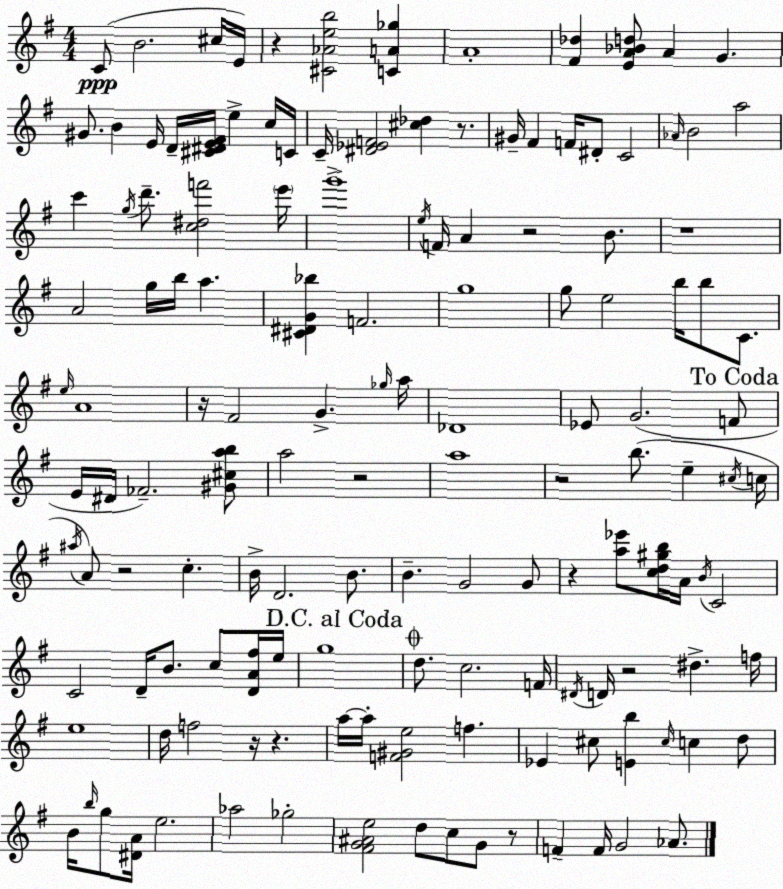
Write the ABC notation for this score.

X:1
T:
M:4/4
L:1/8
K:Em
(!ppp!C B6 ^c/2 E/2) | z2 [^C_Aeb]4 [=C=A_g]2 | .A8 | [F_d]2 [EA_B=d] A2 G3 |
^G3/2 B2 E/2 !tenuto!D/2 [^C^DEF]/2 !accent!e2 =c/2 =C/2 | !tenuto!C/2 [^D_E=F]4 [^c_d]2 z3/2 | !tenuto!^G/2 F2 =F/2 .^D C4 | {_A/2} B4 =a4 |
c'2 {/g/2} !tenuto!d'3/2 [c^d=f']4 e'/2 | !accent!g'8 | {/e/2} =F/2 A2 z4 B3/2 | z8 |
A4 g/2 b/2 a3 | [^C^DG_b]2 =F6 | g8 | g e4 b/2 b C3/2 |
{e/2} A8 | z/2 F4 !accent!G3 {_g/2} a/2 | _D8 | _E (G6 =F "^To Coda"|
E/2 ^D/2 !tenuto!_F6) [^G^cab] | a4 z4 | a8 | z4 (b3/2 !tenuto!e2 {/^c/2} =c/2 |
{/^a/2} =A) z4 .c3 | !accent!B/2 D6 B3/2 | !tenuto!B3 G4 G | z2 [a_e'] [cd^gb]/2 A/2 {/B/2} C4 |
C4 !tenuto!D/2 B3/2 c [DAf]/2 e/2 | g8 "^D.C. al Coda"| !coda!d3/2 c6 =F/2 | {/^D/2} =D/2 z4 !accent!^d3 =f/2 |
e8 | d/2 =f4 z/2 z3 | a/2- .a/2 [=F^Ge]4 =f3 | _E2 ^c [=Eb]2 {^c/2} =c2 d |
B/2 {b/2} g [^DA]/2 e6 | _a4 ._g4 | [FG^Ae]4 d c G z | !tenuto!=F2 =F/2 G4 _A3/2 |]